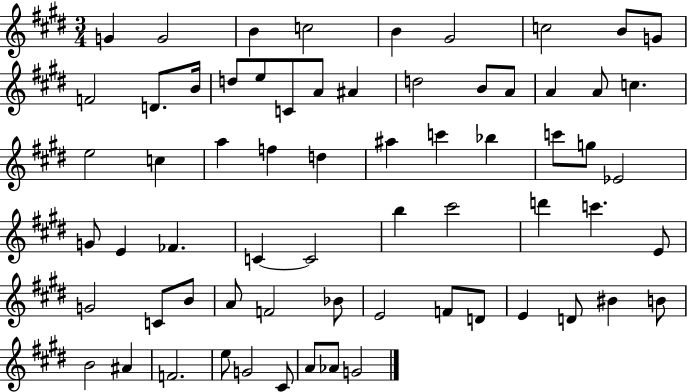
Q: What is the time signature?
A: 3/4